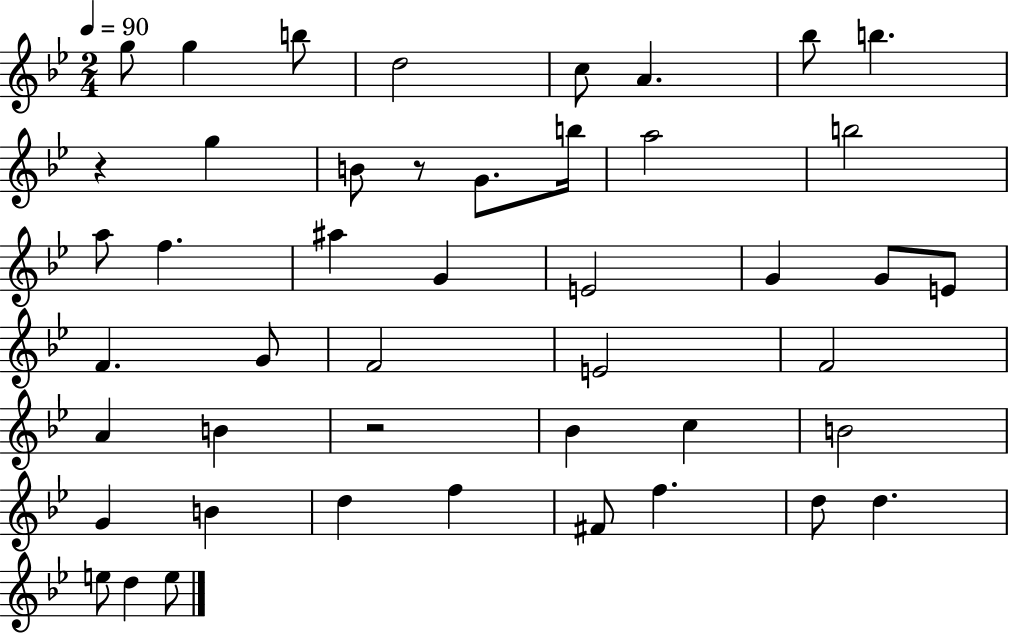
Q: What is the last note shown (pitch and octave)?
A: E5